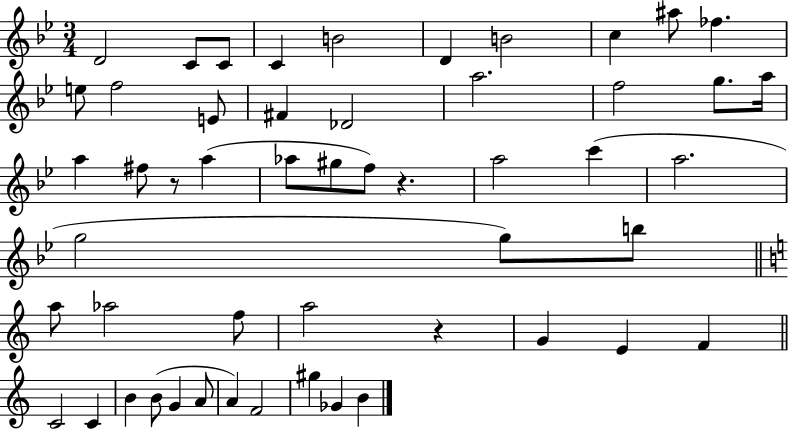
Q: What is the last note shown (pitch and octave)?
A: B4